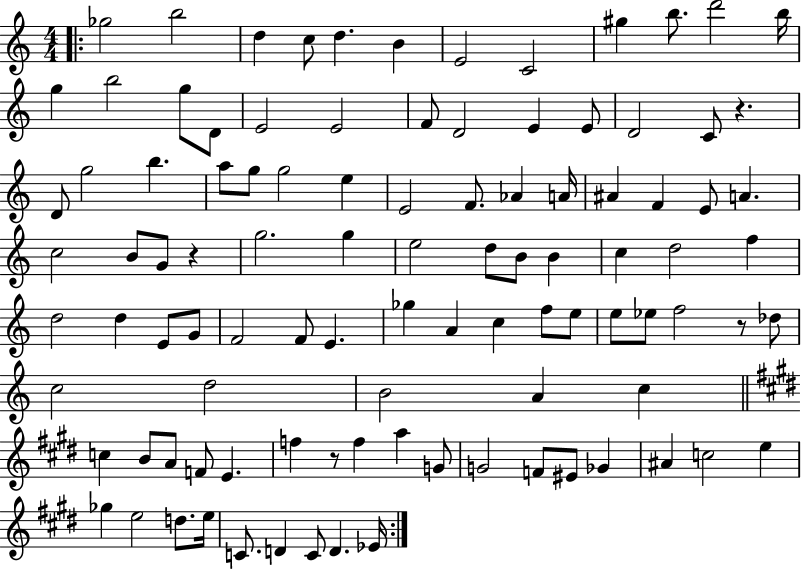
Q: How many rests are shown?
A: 4